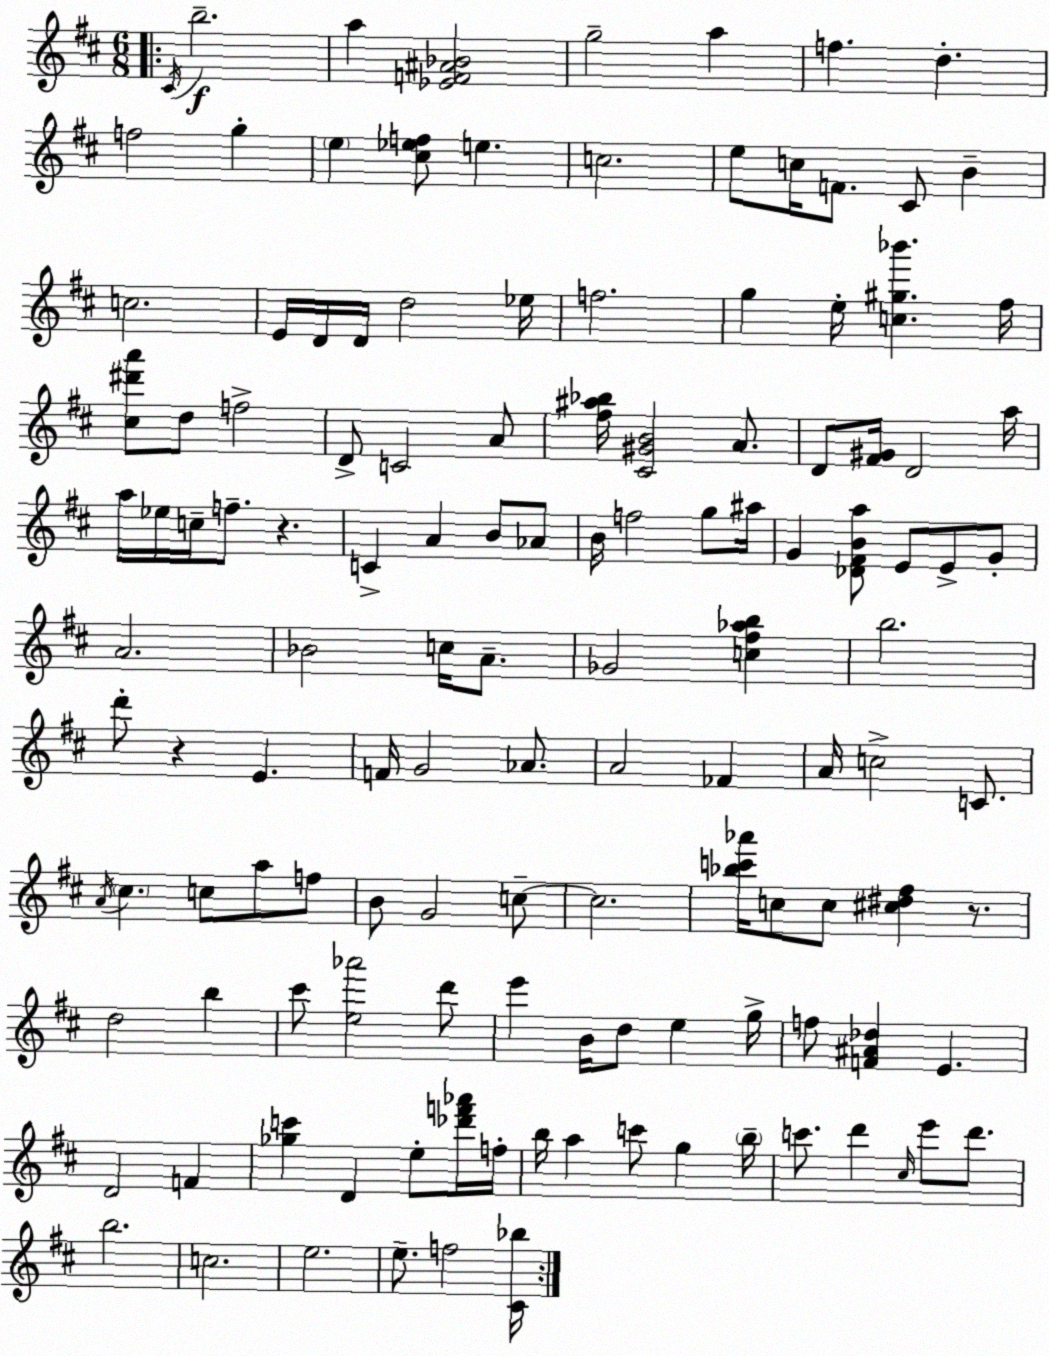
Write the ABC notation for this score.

X:1
T:
M:6/8
L:1/8
K:D
|: {/C/2} !f!!tenuto!b6 | a2 [_E=F^A_B]4 | !tenuto!g4 a2 | =f3 .d3 |
=f4 .g2 | e2 [c_e=f] =e3 | =c6 | e =c/2 =F3/2 ^C !tenuto!B2 |
=c6 | E/2 D/2 D/2 d4 _e/2 | =f6 | g2 .e/2 [=c^g_b']3 f/2 |
[c^d'a'] =d !accent!=f4 | !accent!D =C4 A | [f^a_b]/2 [C^G=B]4 =A3/2 | D [F^G]/2 D4 a/2 |
a/2 _e/2 !tenuto!=c/2 !tenuto!=f3/2 z3 | !accent!=C2 A2 B _A | B/2 =f4 g ^a/2 | G2 [_DFBa] E !accent!E .G |
A6 | _B4 =c/2 !tenuto!A3/2 | _G4 [=cf_ab]2 | b6 |
.d' z2 E3 | =F/2 G4 _A3/2 | A4 _F2 | A/2 !accent!=c4 =C3/2 |
{/A/2} c3 =c a =f | B G4 !tenuto!=c- | =c6 | [_b=c'_a']/2 =c =c [^c^df]2 z3/2 |
d4 b2 | c' [e_a']4 d' | e'2 B/2 d e2 !accent!g/2 | =f [=F^A_d]2 E3 |
D4 =F2 | [_g=c']2 D2 .e [_d'=f'_a']/2 .=f/2 | b/2 a2 =c' g2 !tenuto!b/2 | =c'3/2 d'2 {^c/2} e' d'3/2 |
b6 | =c6 | e6 | !tenuto!e3/2 =f4 [C_b]/2 :|